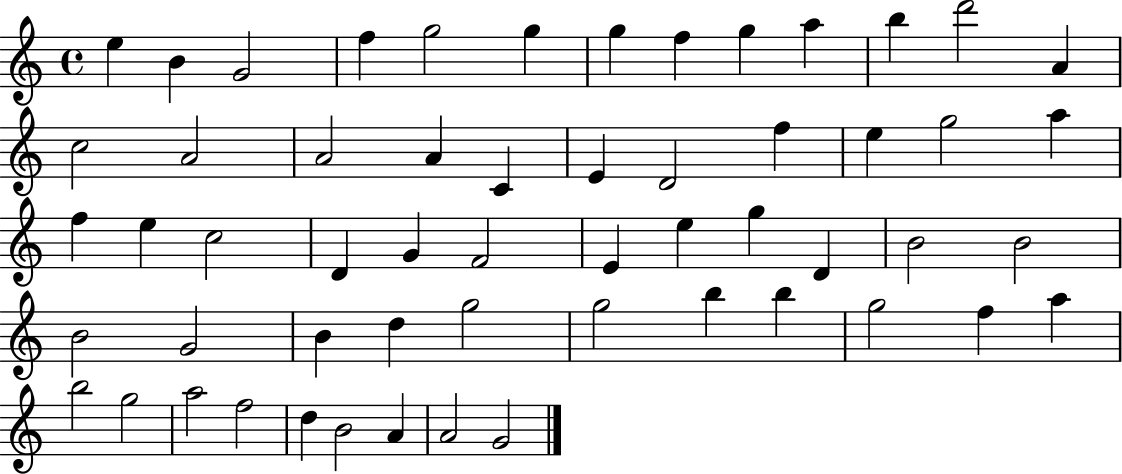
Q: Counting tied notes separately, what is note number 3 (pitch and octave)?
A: G4